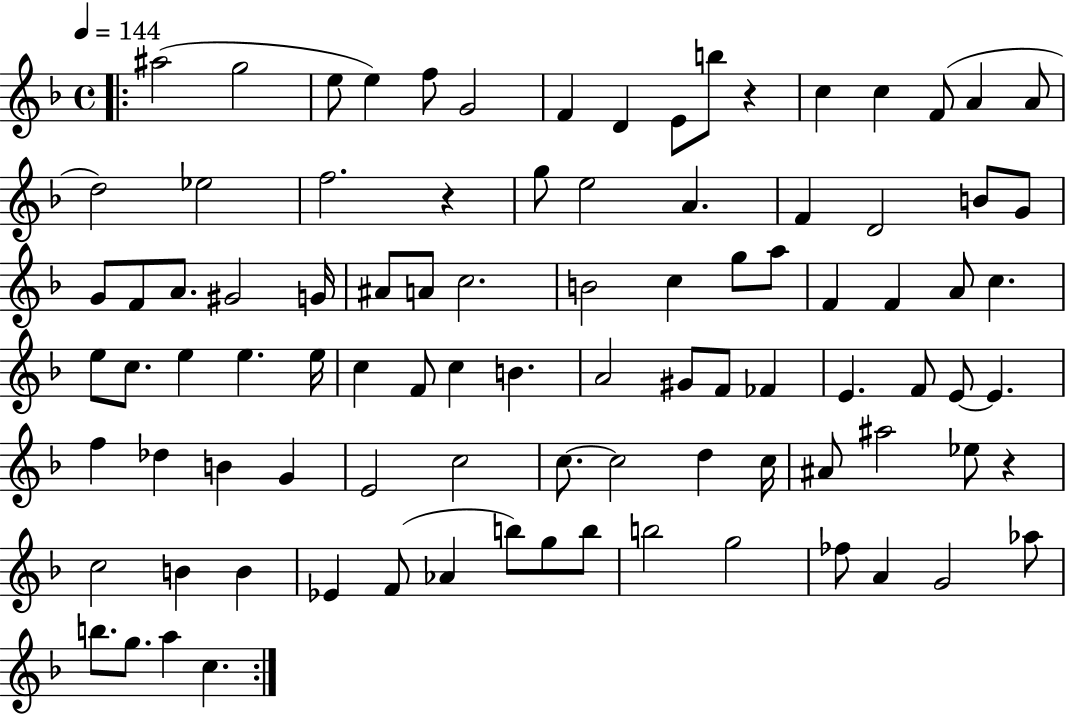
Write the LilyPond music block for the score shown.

{
  \clef treble
  \time 4/4
  \defaultTimeSignature
  \key f \major
  \tempo 4 = 144
  \repeat volta 2 { \bar ".|:" ais''2( g''2 | e''8 e''4) f''8 g'2 | f'4 d'4 e'8 b''8 r4 | c''4 c''4 f'8( a'4 a'8 | \break d''2) ees''2 | f''2. r4 | g''8 e''2 a'4. | f'4 d'2 b'8 g'8 | \break g'8 f'8 a'8. gis'2 g'16 | ais'8 a'8 c''2. | b'2 c''4 g''8 a''8 | f'4 f'4 a'8 c''4. | \break e''8 c''8. e''4 e''4. e''16 | c''4 f'8 c''4 b'4. | a'2 gis'8 f'8 fes'4 | e'4. f'8 e'8~ e'4. | \break f''4 des''4 b'4 g'4 | e'2 c''2 | c''8.~ c''2 d''4 c''16 | ais'8 ais''2 ees''8 r4 | \break c''2 b'4 b'4 | ees'4 f'8( aes'4 b''8) g''8 b''8 | b''2 g''2 | fes''8 a'4 g'2 aes''8 | \break b''8. g''8. a''4 c''4. | }
}